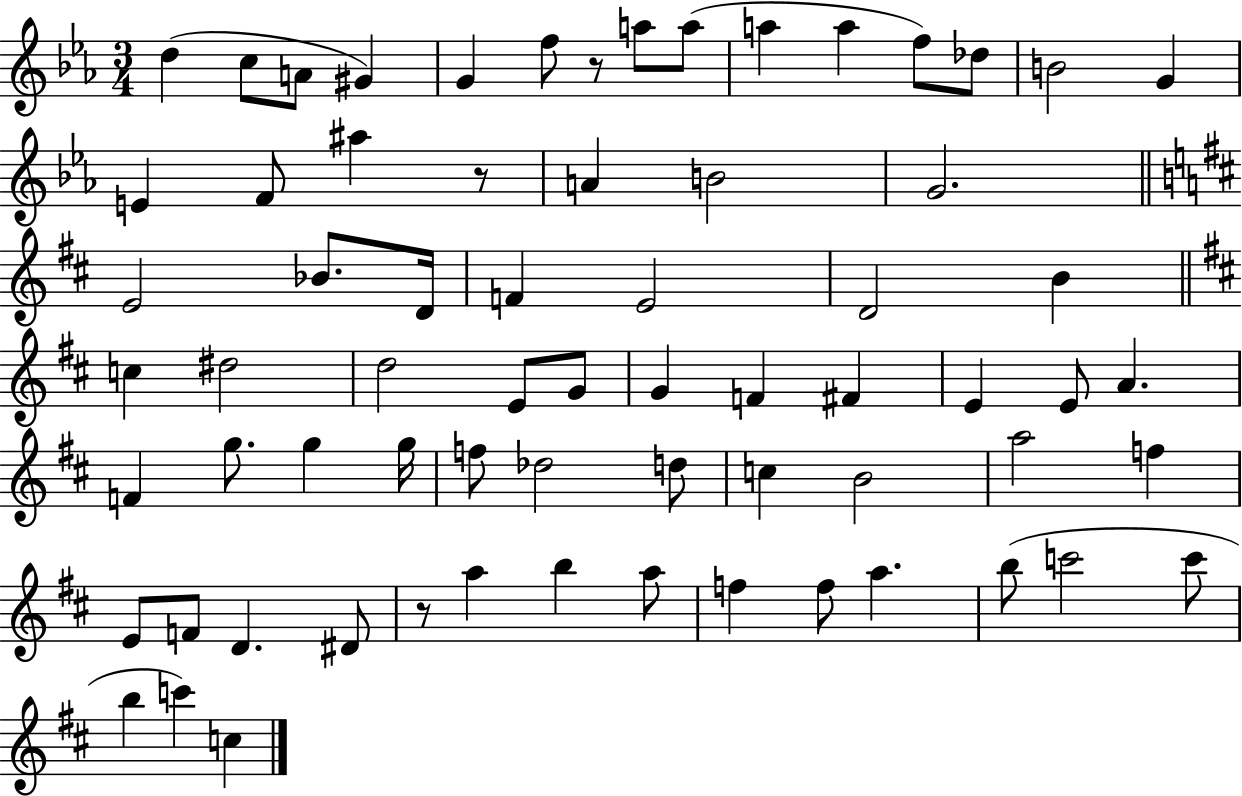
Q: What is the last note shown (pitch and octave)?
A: C5